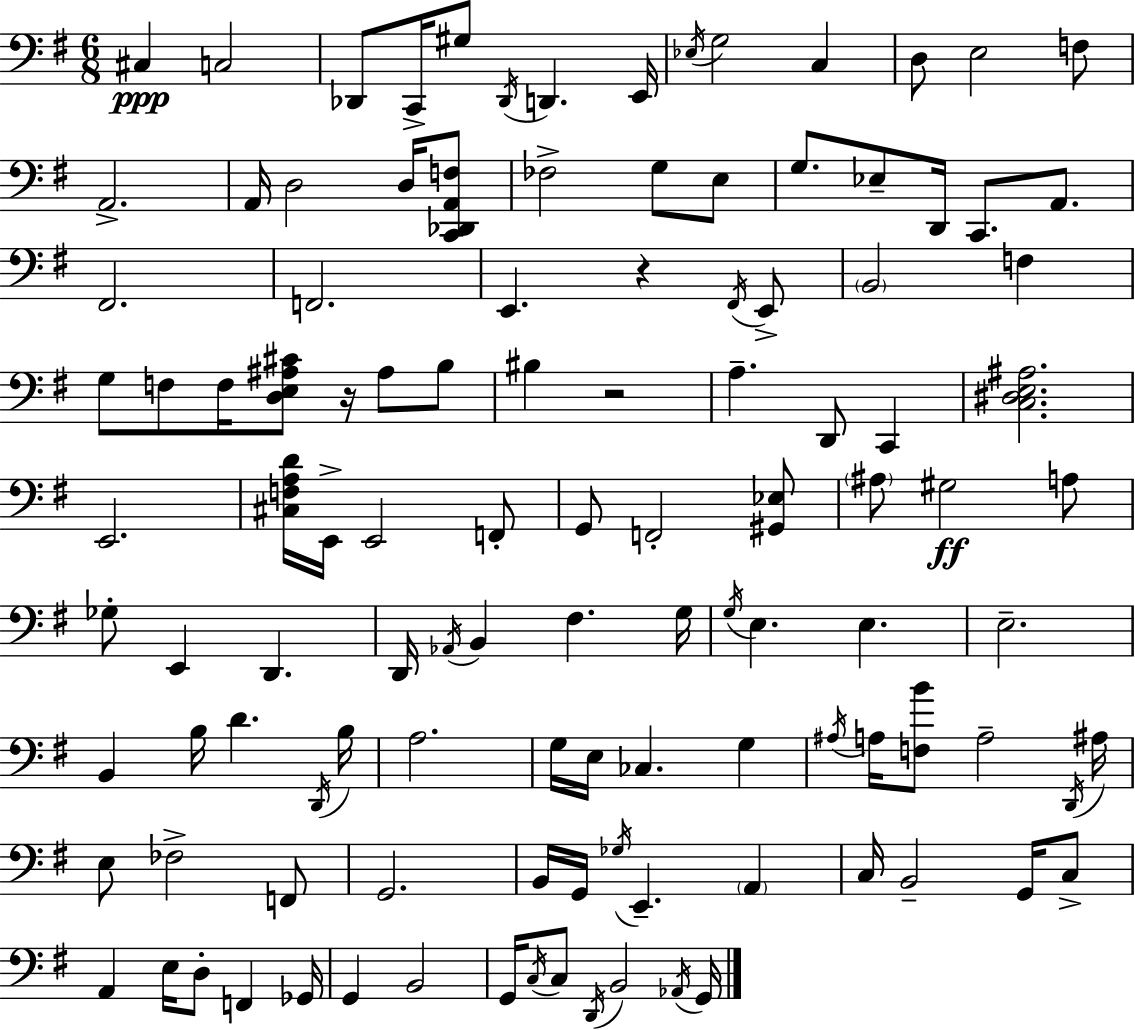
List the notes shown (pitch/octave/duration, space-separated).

C#3/q C3/h Db2/e C2/s G#3/e {Db2/s} D2/q. E2/s {Eb3/s} G3/h C3/q D3/e E3/h F3/e A2/h. A2/s D3/h D3/s [C2,Db2,A2,F3]/e Fb3/h G3/e E3/e G3/e. Eb3/e D2/s C2/e. A2/e. F#2/h. F2/h. E2/q. R/q {F#2/s} E2/e B2/h F3/q G3/e F3/e F3/s [D3,E3,A#3,C#4]/e R/s A#3/e B3/e B#3/q R/h A3/q. D2/e C2/q [C3,D#3,E3,A#3]/h. E2/h. [C#3,F3,A3,D4]/s E2/s E2/h F2/e G2/e F2/h [G#2,Eb3]/e A#3/e G#3/h A3/e Gb3/e E2/q D2/q. D2/s {Ab2/s} B2/q F#3/q. G3/s {G3/s} E3/q. E3/q. E3/h. B2/q B3/s D4/q. {D2/s} B3/s A3/h. G3/s E3/s Cb3/q. G3/q {A#3/s} A3/s [F3,B4]/e A3/h {D2/s} A#3/s E3/e Fb3/h F2/e G2/h. B2/s G2/s {Gb3/s} E2/q. A2/q C3/s B2/h G2/s C3/e A2/q E3/s D3/e F2/q Gb2/s G2/q B2/h G2/s {C3/s} C3/e {D2/s} B2/h {Ab2/s} G2/s